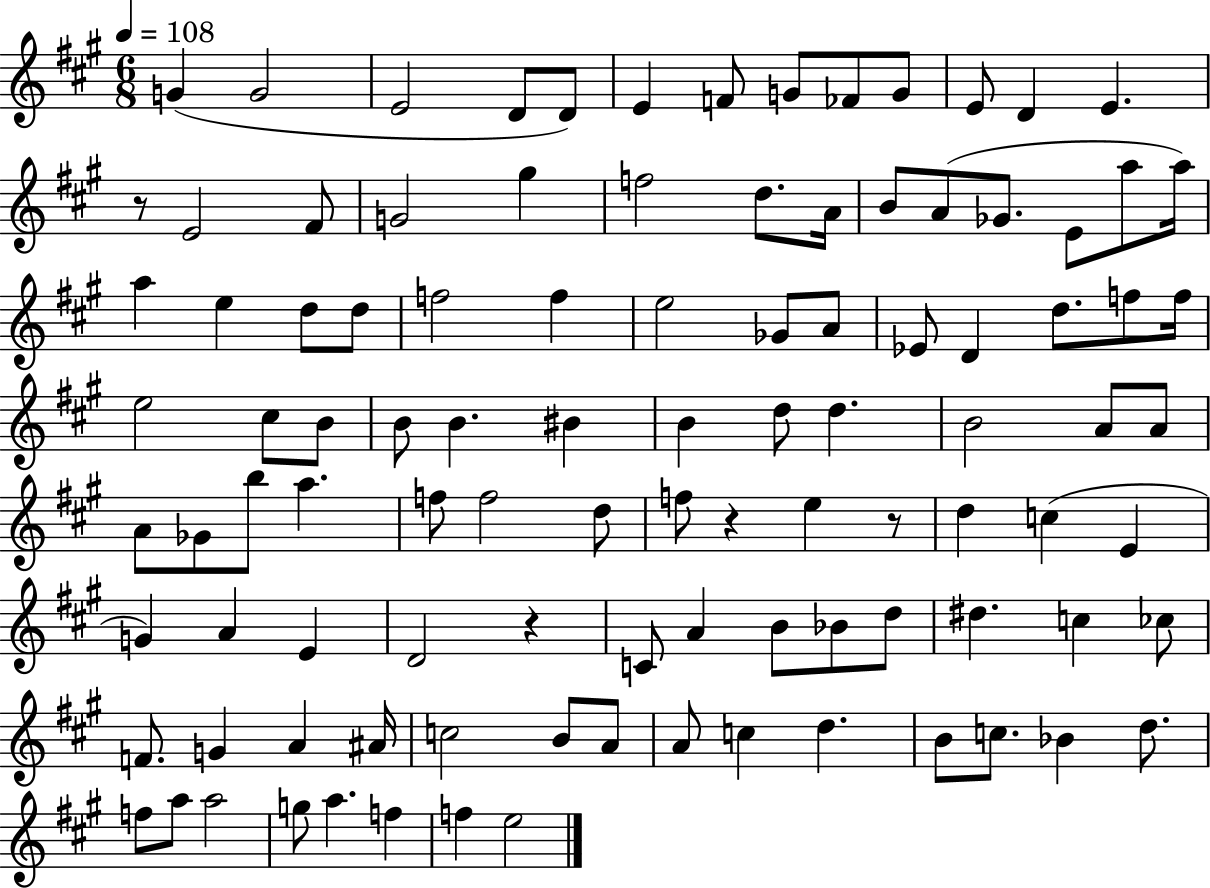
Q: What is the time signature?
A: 6/8